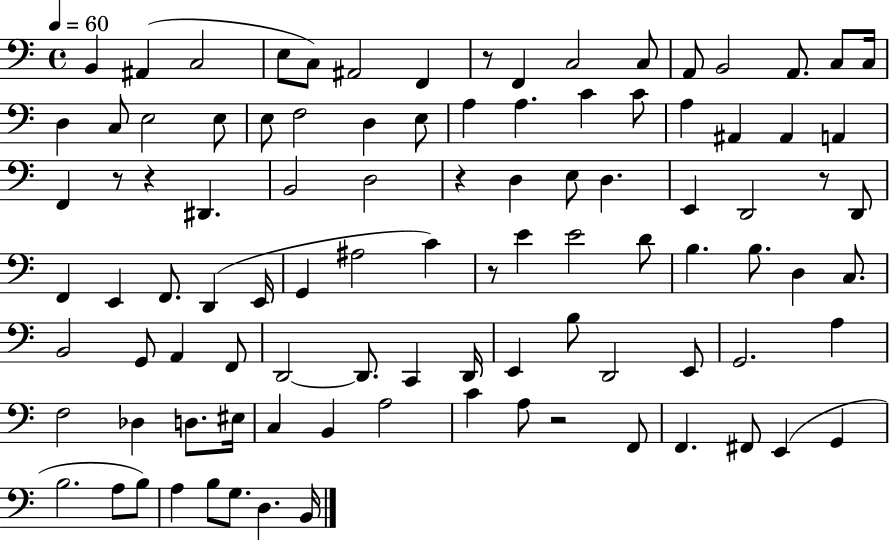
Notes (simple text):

B2/q A#2/q C3/h E3/e C3/e A#2/h F2/q R/e F2/q C3/h C3/e A2/e B2/h A2/e. C3/e C3/s D3/q C3/e E3/h E3/e E3/e F3/h D3/q E3/e A3/q A3/q. C4/q C4/e A3/q A#2/q A#2/q A2/q F2/q R/e R/q D#2/q. B2/h D3/h R/q D3/q E3/e D3/q. E2/q D2/h R/e D2/e F2/q E2/q F2/e. D2/q E2/s G2/q A#3/h C4/q R/e E4/q E4/h D4/e B3/q. B3/e. D3/q C3/e. B2/h G2/e A2/q F2/e D2/h D2/e. C2/q D2/s E2/q B3/e D2/h E2/e G2/h. A3/q F3/h Db3/q D3/e. E#3/s C3/q B2/q A3/h C4/q A3/e R/h F2/e F2/q. F#2/e E2/q G2/q B3/h. A3/e B3/e A3/q B3/e G3/e. D3/q. B2/s